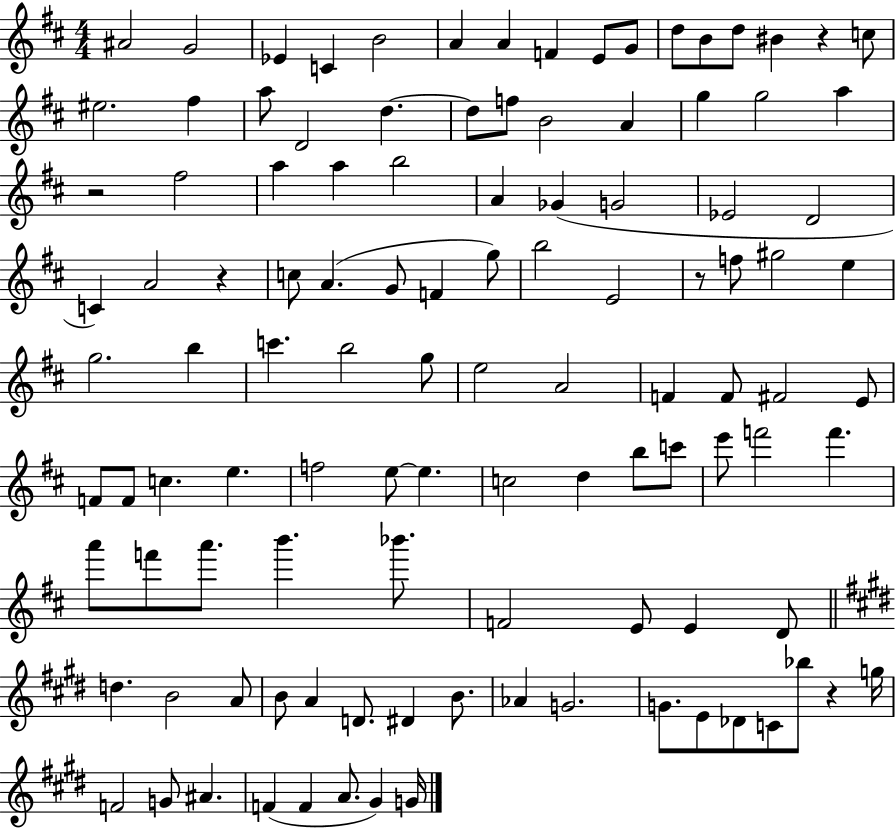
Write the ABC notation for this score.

X:1
T:
M:4/4
L:1/8
K:D
^A4 G4 | _E2 =C2 B4 | A2 A2 =F2 E G | d B d ^B2 z2 =c |
^e6 f2 | a D4 d3- | d =f B4 A2 | g2 g4 a2 |
z4 f4 | a2 a2 b4 | A2 (_G2 =G4 | _E4 D4 |
=C2) A4 z2 | =c (A3 G =F2 g) | b4 E4 | z =f ^g4 e2 |
g6 b2 | =c'3 b4 g | e4 A4 | =F2 =F ^F4 E |
=F =F =c3 e3 | =f4 e- e3 | =c4 d2 b =c' | e' =f'4 =f'3 |
a' =f' a'3/2 b'3 _b'3/2 | =F4 E E2 D ||
K:E
=d3 B4 A | B A2 =D3/2 ^D2 B3/2 | _A2 =G6 | =G3/2 E _D =C _b z2 =g/2 |
=F4 =G ^A3 | (=F2 =F2 A3/2 G2) =G/2 |]